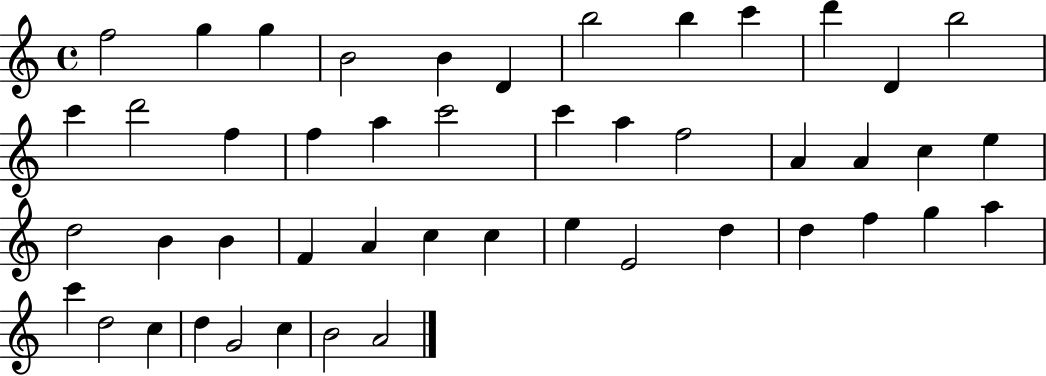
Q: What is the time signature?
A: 4/4